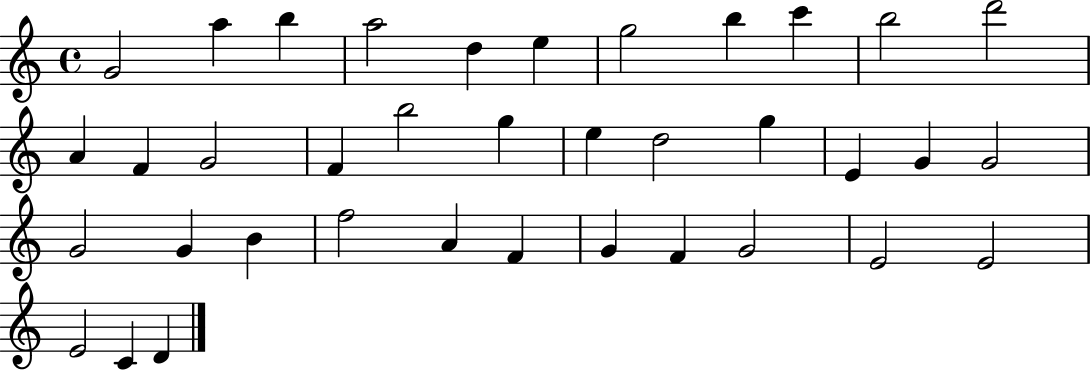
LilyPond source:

{
  \clef treble
  \time 4/4
  \defaultTimeSignature
  \key c \major
  g'2 a''4 b''4 | a''2 d''4 e''4 | g''2 b''4 c'''4 | b''2 d'''2 | \break a'4 f'4 g'2 | f'4 b''2 g''4 | e''4 d''2 g''4 | e'4 g'4 g'2 | \break g'2 g'4 b'4 | f''2 a'4 f'4 | g'4 f'4 g'2 | e'2 e'2 | \break e'2 c'4 d'4 | \bar "|."
}